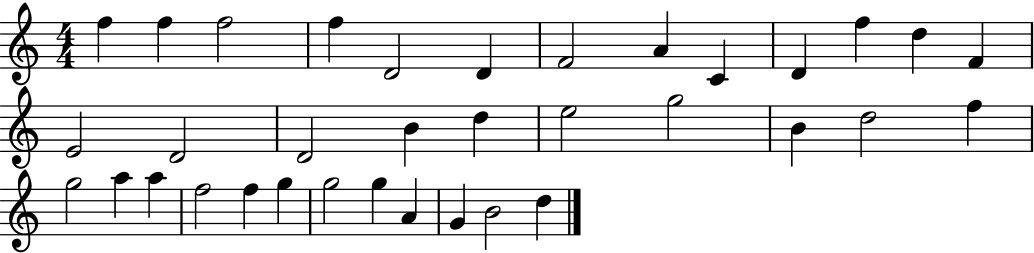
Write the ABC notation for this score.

X:1
T:
M:4/4
L:1/8
K:C
f2 f2 f4 | f2 D4 D2 | F4 A2 C2 | D2 f2 d2 F2 |
E4 D4 | D4 B2 d2 | e4 g4 | B2 d4 f2 |
g4 a2 a2 | f4 f2 g2 | g4 g2 A2 | G2 B4 d2 |]